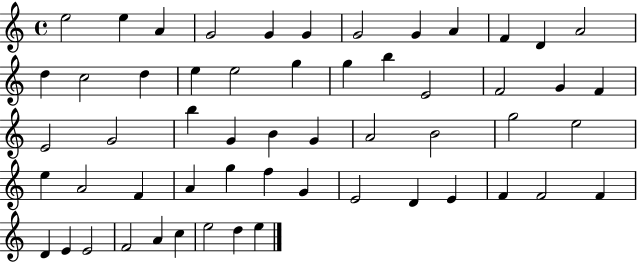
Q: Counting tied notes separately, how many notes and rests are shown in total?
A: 56